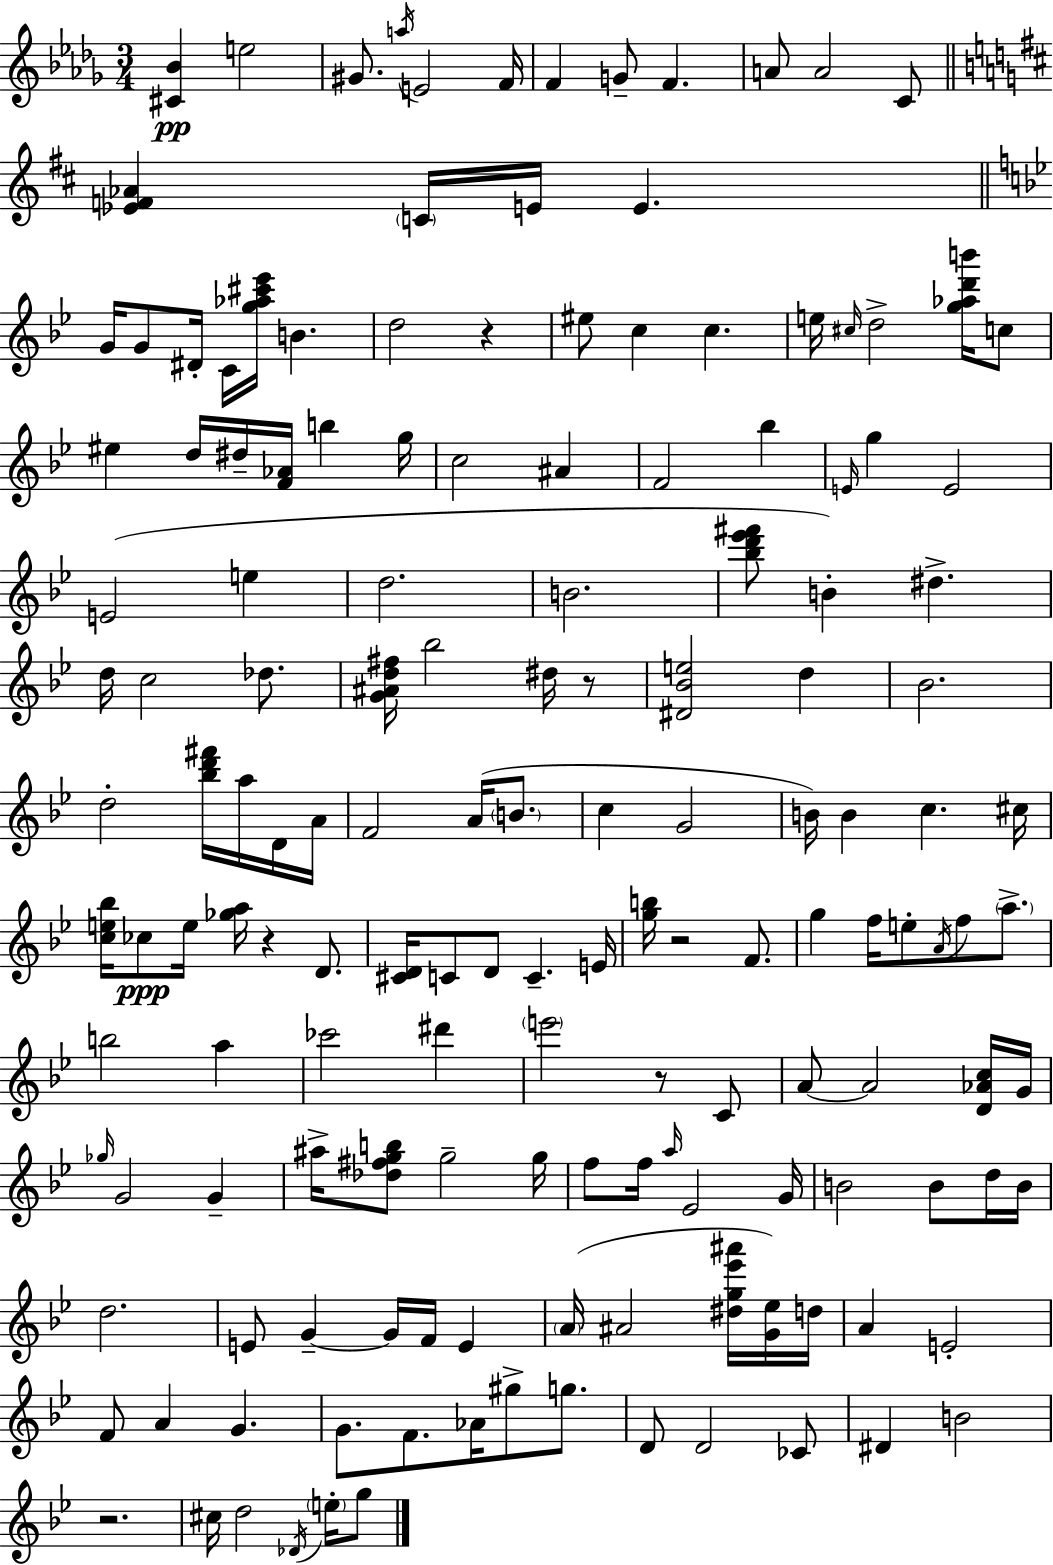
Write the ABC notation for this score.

X:1
T:
M:3/4
L:1/8
K:Bbm
!pp![^CB]2 =e4 | ^G3/2 {/=a/2} =E4 F/2 | F2 !tenuto!=G F3 | =A =A4 C ||
K:D
[_E=F_A]2 =C/2 =E/2 =E3 ||
K:Bb
G/2 G .^D/2 C/2 [g_a^c'e']/2 =B3 | d4 z2 | ^e c2 c3 | =e/2 {^c/2} !accent!d4 [g_ad'=b']/2 =c |
^e2 d/2 !tenuto!^d/2 [F_A]/2 =b2 g/2 | c4 ^A2 | F4 b2 | {=E/2} g2 =E4 |
(=E4 =e2 | d6 | =B6 | [bd'e'^f'] .=B2) !accent!^d3 |
d/2 c4 _d3/2 | [G^Ad^f]/2 b4 ^d/2 z | [^DB=e]4 =d2 | B6 |
.d4 [bd'^f']/2 a/2 D/2 A/2 | F4 (A/2 =B3/2 | c2 G4 | =B/2) =B2 c3 ^c/2 |
[c=eb]/2 !ppp!_c =e/2 [_ga]/2 z2 D3/2 | [^CD]/2 =C D !tenuto!=C3 =E/2 | [g=b]/2 z4 F3/2 | g2 f/2 .=e {/A/2} f !accent!a3/2 |
=b4 a2 | _c'4 ^d'2 | =e'4 z C | A- A4 [D_Ac]/2 G/2 |
{_g/2} =G4 !tenuto!=G2 | !accent!^a/2 [_d^fg=b] !tenuto!g4 g/2 | f f/2 {a/2} E4 G/2 | =B4 =B d/2 =B/2 |
d6 | =E !tenuto!G2- G/2 F/2 =E2 | (A/2 ^A4 [^dge'^a']/2 [Ge]/2) =d/2 | A2 .=E4 |
F A2 G3 | G3/2 F3/2 _A/2 !accent!^g =g3/2 | D D4 _C | ^D2 =B4 |
z6 | ^c/2 d4 {/_D/2} .=e/2 g |]